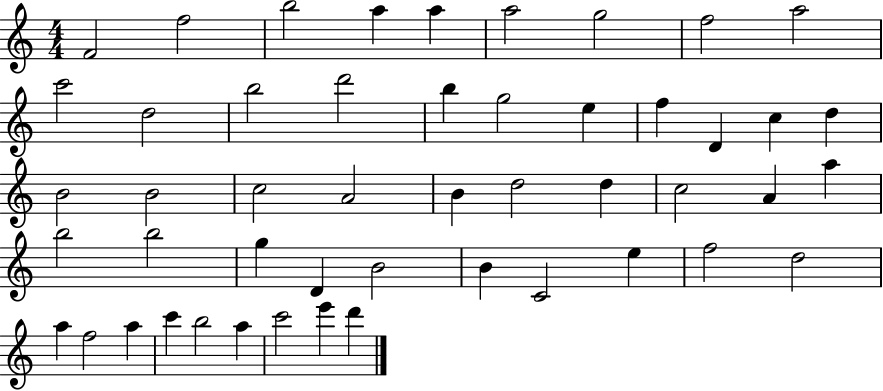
{
  \clef treble
  \numericTimeSignature
  \time 4/4
  \key c \major
  f'2 f''2 | b''2 a''4 a''4 | a''2 g''2 | f''2 a''2 | \break c'''2 d''2 | b''2 d'''2 | b''4 g''2 e''4 | f''4 d'4 c''4 d''4 | \break b'2 b'2 | c''2 a'2 | b'4 d''2 d''4 | c''2 a'4 a''4 | \break b''2 b''2 | g''4 d'4 b'2 | b'4 c'2 e''4 | f''2 d''2 | \break a''4 f''2 a''4 | c'''4 b''2 a''4 | c'''2 e'''4 d'''4 | \bar "|."
}